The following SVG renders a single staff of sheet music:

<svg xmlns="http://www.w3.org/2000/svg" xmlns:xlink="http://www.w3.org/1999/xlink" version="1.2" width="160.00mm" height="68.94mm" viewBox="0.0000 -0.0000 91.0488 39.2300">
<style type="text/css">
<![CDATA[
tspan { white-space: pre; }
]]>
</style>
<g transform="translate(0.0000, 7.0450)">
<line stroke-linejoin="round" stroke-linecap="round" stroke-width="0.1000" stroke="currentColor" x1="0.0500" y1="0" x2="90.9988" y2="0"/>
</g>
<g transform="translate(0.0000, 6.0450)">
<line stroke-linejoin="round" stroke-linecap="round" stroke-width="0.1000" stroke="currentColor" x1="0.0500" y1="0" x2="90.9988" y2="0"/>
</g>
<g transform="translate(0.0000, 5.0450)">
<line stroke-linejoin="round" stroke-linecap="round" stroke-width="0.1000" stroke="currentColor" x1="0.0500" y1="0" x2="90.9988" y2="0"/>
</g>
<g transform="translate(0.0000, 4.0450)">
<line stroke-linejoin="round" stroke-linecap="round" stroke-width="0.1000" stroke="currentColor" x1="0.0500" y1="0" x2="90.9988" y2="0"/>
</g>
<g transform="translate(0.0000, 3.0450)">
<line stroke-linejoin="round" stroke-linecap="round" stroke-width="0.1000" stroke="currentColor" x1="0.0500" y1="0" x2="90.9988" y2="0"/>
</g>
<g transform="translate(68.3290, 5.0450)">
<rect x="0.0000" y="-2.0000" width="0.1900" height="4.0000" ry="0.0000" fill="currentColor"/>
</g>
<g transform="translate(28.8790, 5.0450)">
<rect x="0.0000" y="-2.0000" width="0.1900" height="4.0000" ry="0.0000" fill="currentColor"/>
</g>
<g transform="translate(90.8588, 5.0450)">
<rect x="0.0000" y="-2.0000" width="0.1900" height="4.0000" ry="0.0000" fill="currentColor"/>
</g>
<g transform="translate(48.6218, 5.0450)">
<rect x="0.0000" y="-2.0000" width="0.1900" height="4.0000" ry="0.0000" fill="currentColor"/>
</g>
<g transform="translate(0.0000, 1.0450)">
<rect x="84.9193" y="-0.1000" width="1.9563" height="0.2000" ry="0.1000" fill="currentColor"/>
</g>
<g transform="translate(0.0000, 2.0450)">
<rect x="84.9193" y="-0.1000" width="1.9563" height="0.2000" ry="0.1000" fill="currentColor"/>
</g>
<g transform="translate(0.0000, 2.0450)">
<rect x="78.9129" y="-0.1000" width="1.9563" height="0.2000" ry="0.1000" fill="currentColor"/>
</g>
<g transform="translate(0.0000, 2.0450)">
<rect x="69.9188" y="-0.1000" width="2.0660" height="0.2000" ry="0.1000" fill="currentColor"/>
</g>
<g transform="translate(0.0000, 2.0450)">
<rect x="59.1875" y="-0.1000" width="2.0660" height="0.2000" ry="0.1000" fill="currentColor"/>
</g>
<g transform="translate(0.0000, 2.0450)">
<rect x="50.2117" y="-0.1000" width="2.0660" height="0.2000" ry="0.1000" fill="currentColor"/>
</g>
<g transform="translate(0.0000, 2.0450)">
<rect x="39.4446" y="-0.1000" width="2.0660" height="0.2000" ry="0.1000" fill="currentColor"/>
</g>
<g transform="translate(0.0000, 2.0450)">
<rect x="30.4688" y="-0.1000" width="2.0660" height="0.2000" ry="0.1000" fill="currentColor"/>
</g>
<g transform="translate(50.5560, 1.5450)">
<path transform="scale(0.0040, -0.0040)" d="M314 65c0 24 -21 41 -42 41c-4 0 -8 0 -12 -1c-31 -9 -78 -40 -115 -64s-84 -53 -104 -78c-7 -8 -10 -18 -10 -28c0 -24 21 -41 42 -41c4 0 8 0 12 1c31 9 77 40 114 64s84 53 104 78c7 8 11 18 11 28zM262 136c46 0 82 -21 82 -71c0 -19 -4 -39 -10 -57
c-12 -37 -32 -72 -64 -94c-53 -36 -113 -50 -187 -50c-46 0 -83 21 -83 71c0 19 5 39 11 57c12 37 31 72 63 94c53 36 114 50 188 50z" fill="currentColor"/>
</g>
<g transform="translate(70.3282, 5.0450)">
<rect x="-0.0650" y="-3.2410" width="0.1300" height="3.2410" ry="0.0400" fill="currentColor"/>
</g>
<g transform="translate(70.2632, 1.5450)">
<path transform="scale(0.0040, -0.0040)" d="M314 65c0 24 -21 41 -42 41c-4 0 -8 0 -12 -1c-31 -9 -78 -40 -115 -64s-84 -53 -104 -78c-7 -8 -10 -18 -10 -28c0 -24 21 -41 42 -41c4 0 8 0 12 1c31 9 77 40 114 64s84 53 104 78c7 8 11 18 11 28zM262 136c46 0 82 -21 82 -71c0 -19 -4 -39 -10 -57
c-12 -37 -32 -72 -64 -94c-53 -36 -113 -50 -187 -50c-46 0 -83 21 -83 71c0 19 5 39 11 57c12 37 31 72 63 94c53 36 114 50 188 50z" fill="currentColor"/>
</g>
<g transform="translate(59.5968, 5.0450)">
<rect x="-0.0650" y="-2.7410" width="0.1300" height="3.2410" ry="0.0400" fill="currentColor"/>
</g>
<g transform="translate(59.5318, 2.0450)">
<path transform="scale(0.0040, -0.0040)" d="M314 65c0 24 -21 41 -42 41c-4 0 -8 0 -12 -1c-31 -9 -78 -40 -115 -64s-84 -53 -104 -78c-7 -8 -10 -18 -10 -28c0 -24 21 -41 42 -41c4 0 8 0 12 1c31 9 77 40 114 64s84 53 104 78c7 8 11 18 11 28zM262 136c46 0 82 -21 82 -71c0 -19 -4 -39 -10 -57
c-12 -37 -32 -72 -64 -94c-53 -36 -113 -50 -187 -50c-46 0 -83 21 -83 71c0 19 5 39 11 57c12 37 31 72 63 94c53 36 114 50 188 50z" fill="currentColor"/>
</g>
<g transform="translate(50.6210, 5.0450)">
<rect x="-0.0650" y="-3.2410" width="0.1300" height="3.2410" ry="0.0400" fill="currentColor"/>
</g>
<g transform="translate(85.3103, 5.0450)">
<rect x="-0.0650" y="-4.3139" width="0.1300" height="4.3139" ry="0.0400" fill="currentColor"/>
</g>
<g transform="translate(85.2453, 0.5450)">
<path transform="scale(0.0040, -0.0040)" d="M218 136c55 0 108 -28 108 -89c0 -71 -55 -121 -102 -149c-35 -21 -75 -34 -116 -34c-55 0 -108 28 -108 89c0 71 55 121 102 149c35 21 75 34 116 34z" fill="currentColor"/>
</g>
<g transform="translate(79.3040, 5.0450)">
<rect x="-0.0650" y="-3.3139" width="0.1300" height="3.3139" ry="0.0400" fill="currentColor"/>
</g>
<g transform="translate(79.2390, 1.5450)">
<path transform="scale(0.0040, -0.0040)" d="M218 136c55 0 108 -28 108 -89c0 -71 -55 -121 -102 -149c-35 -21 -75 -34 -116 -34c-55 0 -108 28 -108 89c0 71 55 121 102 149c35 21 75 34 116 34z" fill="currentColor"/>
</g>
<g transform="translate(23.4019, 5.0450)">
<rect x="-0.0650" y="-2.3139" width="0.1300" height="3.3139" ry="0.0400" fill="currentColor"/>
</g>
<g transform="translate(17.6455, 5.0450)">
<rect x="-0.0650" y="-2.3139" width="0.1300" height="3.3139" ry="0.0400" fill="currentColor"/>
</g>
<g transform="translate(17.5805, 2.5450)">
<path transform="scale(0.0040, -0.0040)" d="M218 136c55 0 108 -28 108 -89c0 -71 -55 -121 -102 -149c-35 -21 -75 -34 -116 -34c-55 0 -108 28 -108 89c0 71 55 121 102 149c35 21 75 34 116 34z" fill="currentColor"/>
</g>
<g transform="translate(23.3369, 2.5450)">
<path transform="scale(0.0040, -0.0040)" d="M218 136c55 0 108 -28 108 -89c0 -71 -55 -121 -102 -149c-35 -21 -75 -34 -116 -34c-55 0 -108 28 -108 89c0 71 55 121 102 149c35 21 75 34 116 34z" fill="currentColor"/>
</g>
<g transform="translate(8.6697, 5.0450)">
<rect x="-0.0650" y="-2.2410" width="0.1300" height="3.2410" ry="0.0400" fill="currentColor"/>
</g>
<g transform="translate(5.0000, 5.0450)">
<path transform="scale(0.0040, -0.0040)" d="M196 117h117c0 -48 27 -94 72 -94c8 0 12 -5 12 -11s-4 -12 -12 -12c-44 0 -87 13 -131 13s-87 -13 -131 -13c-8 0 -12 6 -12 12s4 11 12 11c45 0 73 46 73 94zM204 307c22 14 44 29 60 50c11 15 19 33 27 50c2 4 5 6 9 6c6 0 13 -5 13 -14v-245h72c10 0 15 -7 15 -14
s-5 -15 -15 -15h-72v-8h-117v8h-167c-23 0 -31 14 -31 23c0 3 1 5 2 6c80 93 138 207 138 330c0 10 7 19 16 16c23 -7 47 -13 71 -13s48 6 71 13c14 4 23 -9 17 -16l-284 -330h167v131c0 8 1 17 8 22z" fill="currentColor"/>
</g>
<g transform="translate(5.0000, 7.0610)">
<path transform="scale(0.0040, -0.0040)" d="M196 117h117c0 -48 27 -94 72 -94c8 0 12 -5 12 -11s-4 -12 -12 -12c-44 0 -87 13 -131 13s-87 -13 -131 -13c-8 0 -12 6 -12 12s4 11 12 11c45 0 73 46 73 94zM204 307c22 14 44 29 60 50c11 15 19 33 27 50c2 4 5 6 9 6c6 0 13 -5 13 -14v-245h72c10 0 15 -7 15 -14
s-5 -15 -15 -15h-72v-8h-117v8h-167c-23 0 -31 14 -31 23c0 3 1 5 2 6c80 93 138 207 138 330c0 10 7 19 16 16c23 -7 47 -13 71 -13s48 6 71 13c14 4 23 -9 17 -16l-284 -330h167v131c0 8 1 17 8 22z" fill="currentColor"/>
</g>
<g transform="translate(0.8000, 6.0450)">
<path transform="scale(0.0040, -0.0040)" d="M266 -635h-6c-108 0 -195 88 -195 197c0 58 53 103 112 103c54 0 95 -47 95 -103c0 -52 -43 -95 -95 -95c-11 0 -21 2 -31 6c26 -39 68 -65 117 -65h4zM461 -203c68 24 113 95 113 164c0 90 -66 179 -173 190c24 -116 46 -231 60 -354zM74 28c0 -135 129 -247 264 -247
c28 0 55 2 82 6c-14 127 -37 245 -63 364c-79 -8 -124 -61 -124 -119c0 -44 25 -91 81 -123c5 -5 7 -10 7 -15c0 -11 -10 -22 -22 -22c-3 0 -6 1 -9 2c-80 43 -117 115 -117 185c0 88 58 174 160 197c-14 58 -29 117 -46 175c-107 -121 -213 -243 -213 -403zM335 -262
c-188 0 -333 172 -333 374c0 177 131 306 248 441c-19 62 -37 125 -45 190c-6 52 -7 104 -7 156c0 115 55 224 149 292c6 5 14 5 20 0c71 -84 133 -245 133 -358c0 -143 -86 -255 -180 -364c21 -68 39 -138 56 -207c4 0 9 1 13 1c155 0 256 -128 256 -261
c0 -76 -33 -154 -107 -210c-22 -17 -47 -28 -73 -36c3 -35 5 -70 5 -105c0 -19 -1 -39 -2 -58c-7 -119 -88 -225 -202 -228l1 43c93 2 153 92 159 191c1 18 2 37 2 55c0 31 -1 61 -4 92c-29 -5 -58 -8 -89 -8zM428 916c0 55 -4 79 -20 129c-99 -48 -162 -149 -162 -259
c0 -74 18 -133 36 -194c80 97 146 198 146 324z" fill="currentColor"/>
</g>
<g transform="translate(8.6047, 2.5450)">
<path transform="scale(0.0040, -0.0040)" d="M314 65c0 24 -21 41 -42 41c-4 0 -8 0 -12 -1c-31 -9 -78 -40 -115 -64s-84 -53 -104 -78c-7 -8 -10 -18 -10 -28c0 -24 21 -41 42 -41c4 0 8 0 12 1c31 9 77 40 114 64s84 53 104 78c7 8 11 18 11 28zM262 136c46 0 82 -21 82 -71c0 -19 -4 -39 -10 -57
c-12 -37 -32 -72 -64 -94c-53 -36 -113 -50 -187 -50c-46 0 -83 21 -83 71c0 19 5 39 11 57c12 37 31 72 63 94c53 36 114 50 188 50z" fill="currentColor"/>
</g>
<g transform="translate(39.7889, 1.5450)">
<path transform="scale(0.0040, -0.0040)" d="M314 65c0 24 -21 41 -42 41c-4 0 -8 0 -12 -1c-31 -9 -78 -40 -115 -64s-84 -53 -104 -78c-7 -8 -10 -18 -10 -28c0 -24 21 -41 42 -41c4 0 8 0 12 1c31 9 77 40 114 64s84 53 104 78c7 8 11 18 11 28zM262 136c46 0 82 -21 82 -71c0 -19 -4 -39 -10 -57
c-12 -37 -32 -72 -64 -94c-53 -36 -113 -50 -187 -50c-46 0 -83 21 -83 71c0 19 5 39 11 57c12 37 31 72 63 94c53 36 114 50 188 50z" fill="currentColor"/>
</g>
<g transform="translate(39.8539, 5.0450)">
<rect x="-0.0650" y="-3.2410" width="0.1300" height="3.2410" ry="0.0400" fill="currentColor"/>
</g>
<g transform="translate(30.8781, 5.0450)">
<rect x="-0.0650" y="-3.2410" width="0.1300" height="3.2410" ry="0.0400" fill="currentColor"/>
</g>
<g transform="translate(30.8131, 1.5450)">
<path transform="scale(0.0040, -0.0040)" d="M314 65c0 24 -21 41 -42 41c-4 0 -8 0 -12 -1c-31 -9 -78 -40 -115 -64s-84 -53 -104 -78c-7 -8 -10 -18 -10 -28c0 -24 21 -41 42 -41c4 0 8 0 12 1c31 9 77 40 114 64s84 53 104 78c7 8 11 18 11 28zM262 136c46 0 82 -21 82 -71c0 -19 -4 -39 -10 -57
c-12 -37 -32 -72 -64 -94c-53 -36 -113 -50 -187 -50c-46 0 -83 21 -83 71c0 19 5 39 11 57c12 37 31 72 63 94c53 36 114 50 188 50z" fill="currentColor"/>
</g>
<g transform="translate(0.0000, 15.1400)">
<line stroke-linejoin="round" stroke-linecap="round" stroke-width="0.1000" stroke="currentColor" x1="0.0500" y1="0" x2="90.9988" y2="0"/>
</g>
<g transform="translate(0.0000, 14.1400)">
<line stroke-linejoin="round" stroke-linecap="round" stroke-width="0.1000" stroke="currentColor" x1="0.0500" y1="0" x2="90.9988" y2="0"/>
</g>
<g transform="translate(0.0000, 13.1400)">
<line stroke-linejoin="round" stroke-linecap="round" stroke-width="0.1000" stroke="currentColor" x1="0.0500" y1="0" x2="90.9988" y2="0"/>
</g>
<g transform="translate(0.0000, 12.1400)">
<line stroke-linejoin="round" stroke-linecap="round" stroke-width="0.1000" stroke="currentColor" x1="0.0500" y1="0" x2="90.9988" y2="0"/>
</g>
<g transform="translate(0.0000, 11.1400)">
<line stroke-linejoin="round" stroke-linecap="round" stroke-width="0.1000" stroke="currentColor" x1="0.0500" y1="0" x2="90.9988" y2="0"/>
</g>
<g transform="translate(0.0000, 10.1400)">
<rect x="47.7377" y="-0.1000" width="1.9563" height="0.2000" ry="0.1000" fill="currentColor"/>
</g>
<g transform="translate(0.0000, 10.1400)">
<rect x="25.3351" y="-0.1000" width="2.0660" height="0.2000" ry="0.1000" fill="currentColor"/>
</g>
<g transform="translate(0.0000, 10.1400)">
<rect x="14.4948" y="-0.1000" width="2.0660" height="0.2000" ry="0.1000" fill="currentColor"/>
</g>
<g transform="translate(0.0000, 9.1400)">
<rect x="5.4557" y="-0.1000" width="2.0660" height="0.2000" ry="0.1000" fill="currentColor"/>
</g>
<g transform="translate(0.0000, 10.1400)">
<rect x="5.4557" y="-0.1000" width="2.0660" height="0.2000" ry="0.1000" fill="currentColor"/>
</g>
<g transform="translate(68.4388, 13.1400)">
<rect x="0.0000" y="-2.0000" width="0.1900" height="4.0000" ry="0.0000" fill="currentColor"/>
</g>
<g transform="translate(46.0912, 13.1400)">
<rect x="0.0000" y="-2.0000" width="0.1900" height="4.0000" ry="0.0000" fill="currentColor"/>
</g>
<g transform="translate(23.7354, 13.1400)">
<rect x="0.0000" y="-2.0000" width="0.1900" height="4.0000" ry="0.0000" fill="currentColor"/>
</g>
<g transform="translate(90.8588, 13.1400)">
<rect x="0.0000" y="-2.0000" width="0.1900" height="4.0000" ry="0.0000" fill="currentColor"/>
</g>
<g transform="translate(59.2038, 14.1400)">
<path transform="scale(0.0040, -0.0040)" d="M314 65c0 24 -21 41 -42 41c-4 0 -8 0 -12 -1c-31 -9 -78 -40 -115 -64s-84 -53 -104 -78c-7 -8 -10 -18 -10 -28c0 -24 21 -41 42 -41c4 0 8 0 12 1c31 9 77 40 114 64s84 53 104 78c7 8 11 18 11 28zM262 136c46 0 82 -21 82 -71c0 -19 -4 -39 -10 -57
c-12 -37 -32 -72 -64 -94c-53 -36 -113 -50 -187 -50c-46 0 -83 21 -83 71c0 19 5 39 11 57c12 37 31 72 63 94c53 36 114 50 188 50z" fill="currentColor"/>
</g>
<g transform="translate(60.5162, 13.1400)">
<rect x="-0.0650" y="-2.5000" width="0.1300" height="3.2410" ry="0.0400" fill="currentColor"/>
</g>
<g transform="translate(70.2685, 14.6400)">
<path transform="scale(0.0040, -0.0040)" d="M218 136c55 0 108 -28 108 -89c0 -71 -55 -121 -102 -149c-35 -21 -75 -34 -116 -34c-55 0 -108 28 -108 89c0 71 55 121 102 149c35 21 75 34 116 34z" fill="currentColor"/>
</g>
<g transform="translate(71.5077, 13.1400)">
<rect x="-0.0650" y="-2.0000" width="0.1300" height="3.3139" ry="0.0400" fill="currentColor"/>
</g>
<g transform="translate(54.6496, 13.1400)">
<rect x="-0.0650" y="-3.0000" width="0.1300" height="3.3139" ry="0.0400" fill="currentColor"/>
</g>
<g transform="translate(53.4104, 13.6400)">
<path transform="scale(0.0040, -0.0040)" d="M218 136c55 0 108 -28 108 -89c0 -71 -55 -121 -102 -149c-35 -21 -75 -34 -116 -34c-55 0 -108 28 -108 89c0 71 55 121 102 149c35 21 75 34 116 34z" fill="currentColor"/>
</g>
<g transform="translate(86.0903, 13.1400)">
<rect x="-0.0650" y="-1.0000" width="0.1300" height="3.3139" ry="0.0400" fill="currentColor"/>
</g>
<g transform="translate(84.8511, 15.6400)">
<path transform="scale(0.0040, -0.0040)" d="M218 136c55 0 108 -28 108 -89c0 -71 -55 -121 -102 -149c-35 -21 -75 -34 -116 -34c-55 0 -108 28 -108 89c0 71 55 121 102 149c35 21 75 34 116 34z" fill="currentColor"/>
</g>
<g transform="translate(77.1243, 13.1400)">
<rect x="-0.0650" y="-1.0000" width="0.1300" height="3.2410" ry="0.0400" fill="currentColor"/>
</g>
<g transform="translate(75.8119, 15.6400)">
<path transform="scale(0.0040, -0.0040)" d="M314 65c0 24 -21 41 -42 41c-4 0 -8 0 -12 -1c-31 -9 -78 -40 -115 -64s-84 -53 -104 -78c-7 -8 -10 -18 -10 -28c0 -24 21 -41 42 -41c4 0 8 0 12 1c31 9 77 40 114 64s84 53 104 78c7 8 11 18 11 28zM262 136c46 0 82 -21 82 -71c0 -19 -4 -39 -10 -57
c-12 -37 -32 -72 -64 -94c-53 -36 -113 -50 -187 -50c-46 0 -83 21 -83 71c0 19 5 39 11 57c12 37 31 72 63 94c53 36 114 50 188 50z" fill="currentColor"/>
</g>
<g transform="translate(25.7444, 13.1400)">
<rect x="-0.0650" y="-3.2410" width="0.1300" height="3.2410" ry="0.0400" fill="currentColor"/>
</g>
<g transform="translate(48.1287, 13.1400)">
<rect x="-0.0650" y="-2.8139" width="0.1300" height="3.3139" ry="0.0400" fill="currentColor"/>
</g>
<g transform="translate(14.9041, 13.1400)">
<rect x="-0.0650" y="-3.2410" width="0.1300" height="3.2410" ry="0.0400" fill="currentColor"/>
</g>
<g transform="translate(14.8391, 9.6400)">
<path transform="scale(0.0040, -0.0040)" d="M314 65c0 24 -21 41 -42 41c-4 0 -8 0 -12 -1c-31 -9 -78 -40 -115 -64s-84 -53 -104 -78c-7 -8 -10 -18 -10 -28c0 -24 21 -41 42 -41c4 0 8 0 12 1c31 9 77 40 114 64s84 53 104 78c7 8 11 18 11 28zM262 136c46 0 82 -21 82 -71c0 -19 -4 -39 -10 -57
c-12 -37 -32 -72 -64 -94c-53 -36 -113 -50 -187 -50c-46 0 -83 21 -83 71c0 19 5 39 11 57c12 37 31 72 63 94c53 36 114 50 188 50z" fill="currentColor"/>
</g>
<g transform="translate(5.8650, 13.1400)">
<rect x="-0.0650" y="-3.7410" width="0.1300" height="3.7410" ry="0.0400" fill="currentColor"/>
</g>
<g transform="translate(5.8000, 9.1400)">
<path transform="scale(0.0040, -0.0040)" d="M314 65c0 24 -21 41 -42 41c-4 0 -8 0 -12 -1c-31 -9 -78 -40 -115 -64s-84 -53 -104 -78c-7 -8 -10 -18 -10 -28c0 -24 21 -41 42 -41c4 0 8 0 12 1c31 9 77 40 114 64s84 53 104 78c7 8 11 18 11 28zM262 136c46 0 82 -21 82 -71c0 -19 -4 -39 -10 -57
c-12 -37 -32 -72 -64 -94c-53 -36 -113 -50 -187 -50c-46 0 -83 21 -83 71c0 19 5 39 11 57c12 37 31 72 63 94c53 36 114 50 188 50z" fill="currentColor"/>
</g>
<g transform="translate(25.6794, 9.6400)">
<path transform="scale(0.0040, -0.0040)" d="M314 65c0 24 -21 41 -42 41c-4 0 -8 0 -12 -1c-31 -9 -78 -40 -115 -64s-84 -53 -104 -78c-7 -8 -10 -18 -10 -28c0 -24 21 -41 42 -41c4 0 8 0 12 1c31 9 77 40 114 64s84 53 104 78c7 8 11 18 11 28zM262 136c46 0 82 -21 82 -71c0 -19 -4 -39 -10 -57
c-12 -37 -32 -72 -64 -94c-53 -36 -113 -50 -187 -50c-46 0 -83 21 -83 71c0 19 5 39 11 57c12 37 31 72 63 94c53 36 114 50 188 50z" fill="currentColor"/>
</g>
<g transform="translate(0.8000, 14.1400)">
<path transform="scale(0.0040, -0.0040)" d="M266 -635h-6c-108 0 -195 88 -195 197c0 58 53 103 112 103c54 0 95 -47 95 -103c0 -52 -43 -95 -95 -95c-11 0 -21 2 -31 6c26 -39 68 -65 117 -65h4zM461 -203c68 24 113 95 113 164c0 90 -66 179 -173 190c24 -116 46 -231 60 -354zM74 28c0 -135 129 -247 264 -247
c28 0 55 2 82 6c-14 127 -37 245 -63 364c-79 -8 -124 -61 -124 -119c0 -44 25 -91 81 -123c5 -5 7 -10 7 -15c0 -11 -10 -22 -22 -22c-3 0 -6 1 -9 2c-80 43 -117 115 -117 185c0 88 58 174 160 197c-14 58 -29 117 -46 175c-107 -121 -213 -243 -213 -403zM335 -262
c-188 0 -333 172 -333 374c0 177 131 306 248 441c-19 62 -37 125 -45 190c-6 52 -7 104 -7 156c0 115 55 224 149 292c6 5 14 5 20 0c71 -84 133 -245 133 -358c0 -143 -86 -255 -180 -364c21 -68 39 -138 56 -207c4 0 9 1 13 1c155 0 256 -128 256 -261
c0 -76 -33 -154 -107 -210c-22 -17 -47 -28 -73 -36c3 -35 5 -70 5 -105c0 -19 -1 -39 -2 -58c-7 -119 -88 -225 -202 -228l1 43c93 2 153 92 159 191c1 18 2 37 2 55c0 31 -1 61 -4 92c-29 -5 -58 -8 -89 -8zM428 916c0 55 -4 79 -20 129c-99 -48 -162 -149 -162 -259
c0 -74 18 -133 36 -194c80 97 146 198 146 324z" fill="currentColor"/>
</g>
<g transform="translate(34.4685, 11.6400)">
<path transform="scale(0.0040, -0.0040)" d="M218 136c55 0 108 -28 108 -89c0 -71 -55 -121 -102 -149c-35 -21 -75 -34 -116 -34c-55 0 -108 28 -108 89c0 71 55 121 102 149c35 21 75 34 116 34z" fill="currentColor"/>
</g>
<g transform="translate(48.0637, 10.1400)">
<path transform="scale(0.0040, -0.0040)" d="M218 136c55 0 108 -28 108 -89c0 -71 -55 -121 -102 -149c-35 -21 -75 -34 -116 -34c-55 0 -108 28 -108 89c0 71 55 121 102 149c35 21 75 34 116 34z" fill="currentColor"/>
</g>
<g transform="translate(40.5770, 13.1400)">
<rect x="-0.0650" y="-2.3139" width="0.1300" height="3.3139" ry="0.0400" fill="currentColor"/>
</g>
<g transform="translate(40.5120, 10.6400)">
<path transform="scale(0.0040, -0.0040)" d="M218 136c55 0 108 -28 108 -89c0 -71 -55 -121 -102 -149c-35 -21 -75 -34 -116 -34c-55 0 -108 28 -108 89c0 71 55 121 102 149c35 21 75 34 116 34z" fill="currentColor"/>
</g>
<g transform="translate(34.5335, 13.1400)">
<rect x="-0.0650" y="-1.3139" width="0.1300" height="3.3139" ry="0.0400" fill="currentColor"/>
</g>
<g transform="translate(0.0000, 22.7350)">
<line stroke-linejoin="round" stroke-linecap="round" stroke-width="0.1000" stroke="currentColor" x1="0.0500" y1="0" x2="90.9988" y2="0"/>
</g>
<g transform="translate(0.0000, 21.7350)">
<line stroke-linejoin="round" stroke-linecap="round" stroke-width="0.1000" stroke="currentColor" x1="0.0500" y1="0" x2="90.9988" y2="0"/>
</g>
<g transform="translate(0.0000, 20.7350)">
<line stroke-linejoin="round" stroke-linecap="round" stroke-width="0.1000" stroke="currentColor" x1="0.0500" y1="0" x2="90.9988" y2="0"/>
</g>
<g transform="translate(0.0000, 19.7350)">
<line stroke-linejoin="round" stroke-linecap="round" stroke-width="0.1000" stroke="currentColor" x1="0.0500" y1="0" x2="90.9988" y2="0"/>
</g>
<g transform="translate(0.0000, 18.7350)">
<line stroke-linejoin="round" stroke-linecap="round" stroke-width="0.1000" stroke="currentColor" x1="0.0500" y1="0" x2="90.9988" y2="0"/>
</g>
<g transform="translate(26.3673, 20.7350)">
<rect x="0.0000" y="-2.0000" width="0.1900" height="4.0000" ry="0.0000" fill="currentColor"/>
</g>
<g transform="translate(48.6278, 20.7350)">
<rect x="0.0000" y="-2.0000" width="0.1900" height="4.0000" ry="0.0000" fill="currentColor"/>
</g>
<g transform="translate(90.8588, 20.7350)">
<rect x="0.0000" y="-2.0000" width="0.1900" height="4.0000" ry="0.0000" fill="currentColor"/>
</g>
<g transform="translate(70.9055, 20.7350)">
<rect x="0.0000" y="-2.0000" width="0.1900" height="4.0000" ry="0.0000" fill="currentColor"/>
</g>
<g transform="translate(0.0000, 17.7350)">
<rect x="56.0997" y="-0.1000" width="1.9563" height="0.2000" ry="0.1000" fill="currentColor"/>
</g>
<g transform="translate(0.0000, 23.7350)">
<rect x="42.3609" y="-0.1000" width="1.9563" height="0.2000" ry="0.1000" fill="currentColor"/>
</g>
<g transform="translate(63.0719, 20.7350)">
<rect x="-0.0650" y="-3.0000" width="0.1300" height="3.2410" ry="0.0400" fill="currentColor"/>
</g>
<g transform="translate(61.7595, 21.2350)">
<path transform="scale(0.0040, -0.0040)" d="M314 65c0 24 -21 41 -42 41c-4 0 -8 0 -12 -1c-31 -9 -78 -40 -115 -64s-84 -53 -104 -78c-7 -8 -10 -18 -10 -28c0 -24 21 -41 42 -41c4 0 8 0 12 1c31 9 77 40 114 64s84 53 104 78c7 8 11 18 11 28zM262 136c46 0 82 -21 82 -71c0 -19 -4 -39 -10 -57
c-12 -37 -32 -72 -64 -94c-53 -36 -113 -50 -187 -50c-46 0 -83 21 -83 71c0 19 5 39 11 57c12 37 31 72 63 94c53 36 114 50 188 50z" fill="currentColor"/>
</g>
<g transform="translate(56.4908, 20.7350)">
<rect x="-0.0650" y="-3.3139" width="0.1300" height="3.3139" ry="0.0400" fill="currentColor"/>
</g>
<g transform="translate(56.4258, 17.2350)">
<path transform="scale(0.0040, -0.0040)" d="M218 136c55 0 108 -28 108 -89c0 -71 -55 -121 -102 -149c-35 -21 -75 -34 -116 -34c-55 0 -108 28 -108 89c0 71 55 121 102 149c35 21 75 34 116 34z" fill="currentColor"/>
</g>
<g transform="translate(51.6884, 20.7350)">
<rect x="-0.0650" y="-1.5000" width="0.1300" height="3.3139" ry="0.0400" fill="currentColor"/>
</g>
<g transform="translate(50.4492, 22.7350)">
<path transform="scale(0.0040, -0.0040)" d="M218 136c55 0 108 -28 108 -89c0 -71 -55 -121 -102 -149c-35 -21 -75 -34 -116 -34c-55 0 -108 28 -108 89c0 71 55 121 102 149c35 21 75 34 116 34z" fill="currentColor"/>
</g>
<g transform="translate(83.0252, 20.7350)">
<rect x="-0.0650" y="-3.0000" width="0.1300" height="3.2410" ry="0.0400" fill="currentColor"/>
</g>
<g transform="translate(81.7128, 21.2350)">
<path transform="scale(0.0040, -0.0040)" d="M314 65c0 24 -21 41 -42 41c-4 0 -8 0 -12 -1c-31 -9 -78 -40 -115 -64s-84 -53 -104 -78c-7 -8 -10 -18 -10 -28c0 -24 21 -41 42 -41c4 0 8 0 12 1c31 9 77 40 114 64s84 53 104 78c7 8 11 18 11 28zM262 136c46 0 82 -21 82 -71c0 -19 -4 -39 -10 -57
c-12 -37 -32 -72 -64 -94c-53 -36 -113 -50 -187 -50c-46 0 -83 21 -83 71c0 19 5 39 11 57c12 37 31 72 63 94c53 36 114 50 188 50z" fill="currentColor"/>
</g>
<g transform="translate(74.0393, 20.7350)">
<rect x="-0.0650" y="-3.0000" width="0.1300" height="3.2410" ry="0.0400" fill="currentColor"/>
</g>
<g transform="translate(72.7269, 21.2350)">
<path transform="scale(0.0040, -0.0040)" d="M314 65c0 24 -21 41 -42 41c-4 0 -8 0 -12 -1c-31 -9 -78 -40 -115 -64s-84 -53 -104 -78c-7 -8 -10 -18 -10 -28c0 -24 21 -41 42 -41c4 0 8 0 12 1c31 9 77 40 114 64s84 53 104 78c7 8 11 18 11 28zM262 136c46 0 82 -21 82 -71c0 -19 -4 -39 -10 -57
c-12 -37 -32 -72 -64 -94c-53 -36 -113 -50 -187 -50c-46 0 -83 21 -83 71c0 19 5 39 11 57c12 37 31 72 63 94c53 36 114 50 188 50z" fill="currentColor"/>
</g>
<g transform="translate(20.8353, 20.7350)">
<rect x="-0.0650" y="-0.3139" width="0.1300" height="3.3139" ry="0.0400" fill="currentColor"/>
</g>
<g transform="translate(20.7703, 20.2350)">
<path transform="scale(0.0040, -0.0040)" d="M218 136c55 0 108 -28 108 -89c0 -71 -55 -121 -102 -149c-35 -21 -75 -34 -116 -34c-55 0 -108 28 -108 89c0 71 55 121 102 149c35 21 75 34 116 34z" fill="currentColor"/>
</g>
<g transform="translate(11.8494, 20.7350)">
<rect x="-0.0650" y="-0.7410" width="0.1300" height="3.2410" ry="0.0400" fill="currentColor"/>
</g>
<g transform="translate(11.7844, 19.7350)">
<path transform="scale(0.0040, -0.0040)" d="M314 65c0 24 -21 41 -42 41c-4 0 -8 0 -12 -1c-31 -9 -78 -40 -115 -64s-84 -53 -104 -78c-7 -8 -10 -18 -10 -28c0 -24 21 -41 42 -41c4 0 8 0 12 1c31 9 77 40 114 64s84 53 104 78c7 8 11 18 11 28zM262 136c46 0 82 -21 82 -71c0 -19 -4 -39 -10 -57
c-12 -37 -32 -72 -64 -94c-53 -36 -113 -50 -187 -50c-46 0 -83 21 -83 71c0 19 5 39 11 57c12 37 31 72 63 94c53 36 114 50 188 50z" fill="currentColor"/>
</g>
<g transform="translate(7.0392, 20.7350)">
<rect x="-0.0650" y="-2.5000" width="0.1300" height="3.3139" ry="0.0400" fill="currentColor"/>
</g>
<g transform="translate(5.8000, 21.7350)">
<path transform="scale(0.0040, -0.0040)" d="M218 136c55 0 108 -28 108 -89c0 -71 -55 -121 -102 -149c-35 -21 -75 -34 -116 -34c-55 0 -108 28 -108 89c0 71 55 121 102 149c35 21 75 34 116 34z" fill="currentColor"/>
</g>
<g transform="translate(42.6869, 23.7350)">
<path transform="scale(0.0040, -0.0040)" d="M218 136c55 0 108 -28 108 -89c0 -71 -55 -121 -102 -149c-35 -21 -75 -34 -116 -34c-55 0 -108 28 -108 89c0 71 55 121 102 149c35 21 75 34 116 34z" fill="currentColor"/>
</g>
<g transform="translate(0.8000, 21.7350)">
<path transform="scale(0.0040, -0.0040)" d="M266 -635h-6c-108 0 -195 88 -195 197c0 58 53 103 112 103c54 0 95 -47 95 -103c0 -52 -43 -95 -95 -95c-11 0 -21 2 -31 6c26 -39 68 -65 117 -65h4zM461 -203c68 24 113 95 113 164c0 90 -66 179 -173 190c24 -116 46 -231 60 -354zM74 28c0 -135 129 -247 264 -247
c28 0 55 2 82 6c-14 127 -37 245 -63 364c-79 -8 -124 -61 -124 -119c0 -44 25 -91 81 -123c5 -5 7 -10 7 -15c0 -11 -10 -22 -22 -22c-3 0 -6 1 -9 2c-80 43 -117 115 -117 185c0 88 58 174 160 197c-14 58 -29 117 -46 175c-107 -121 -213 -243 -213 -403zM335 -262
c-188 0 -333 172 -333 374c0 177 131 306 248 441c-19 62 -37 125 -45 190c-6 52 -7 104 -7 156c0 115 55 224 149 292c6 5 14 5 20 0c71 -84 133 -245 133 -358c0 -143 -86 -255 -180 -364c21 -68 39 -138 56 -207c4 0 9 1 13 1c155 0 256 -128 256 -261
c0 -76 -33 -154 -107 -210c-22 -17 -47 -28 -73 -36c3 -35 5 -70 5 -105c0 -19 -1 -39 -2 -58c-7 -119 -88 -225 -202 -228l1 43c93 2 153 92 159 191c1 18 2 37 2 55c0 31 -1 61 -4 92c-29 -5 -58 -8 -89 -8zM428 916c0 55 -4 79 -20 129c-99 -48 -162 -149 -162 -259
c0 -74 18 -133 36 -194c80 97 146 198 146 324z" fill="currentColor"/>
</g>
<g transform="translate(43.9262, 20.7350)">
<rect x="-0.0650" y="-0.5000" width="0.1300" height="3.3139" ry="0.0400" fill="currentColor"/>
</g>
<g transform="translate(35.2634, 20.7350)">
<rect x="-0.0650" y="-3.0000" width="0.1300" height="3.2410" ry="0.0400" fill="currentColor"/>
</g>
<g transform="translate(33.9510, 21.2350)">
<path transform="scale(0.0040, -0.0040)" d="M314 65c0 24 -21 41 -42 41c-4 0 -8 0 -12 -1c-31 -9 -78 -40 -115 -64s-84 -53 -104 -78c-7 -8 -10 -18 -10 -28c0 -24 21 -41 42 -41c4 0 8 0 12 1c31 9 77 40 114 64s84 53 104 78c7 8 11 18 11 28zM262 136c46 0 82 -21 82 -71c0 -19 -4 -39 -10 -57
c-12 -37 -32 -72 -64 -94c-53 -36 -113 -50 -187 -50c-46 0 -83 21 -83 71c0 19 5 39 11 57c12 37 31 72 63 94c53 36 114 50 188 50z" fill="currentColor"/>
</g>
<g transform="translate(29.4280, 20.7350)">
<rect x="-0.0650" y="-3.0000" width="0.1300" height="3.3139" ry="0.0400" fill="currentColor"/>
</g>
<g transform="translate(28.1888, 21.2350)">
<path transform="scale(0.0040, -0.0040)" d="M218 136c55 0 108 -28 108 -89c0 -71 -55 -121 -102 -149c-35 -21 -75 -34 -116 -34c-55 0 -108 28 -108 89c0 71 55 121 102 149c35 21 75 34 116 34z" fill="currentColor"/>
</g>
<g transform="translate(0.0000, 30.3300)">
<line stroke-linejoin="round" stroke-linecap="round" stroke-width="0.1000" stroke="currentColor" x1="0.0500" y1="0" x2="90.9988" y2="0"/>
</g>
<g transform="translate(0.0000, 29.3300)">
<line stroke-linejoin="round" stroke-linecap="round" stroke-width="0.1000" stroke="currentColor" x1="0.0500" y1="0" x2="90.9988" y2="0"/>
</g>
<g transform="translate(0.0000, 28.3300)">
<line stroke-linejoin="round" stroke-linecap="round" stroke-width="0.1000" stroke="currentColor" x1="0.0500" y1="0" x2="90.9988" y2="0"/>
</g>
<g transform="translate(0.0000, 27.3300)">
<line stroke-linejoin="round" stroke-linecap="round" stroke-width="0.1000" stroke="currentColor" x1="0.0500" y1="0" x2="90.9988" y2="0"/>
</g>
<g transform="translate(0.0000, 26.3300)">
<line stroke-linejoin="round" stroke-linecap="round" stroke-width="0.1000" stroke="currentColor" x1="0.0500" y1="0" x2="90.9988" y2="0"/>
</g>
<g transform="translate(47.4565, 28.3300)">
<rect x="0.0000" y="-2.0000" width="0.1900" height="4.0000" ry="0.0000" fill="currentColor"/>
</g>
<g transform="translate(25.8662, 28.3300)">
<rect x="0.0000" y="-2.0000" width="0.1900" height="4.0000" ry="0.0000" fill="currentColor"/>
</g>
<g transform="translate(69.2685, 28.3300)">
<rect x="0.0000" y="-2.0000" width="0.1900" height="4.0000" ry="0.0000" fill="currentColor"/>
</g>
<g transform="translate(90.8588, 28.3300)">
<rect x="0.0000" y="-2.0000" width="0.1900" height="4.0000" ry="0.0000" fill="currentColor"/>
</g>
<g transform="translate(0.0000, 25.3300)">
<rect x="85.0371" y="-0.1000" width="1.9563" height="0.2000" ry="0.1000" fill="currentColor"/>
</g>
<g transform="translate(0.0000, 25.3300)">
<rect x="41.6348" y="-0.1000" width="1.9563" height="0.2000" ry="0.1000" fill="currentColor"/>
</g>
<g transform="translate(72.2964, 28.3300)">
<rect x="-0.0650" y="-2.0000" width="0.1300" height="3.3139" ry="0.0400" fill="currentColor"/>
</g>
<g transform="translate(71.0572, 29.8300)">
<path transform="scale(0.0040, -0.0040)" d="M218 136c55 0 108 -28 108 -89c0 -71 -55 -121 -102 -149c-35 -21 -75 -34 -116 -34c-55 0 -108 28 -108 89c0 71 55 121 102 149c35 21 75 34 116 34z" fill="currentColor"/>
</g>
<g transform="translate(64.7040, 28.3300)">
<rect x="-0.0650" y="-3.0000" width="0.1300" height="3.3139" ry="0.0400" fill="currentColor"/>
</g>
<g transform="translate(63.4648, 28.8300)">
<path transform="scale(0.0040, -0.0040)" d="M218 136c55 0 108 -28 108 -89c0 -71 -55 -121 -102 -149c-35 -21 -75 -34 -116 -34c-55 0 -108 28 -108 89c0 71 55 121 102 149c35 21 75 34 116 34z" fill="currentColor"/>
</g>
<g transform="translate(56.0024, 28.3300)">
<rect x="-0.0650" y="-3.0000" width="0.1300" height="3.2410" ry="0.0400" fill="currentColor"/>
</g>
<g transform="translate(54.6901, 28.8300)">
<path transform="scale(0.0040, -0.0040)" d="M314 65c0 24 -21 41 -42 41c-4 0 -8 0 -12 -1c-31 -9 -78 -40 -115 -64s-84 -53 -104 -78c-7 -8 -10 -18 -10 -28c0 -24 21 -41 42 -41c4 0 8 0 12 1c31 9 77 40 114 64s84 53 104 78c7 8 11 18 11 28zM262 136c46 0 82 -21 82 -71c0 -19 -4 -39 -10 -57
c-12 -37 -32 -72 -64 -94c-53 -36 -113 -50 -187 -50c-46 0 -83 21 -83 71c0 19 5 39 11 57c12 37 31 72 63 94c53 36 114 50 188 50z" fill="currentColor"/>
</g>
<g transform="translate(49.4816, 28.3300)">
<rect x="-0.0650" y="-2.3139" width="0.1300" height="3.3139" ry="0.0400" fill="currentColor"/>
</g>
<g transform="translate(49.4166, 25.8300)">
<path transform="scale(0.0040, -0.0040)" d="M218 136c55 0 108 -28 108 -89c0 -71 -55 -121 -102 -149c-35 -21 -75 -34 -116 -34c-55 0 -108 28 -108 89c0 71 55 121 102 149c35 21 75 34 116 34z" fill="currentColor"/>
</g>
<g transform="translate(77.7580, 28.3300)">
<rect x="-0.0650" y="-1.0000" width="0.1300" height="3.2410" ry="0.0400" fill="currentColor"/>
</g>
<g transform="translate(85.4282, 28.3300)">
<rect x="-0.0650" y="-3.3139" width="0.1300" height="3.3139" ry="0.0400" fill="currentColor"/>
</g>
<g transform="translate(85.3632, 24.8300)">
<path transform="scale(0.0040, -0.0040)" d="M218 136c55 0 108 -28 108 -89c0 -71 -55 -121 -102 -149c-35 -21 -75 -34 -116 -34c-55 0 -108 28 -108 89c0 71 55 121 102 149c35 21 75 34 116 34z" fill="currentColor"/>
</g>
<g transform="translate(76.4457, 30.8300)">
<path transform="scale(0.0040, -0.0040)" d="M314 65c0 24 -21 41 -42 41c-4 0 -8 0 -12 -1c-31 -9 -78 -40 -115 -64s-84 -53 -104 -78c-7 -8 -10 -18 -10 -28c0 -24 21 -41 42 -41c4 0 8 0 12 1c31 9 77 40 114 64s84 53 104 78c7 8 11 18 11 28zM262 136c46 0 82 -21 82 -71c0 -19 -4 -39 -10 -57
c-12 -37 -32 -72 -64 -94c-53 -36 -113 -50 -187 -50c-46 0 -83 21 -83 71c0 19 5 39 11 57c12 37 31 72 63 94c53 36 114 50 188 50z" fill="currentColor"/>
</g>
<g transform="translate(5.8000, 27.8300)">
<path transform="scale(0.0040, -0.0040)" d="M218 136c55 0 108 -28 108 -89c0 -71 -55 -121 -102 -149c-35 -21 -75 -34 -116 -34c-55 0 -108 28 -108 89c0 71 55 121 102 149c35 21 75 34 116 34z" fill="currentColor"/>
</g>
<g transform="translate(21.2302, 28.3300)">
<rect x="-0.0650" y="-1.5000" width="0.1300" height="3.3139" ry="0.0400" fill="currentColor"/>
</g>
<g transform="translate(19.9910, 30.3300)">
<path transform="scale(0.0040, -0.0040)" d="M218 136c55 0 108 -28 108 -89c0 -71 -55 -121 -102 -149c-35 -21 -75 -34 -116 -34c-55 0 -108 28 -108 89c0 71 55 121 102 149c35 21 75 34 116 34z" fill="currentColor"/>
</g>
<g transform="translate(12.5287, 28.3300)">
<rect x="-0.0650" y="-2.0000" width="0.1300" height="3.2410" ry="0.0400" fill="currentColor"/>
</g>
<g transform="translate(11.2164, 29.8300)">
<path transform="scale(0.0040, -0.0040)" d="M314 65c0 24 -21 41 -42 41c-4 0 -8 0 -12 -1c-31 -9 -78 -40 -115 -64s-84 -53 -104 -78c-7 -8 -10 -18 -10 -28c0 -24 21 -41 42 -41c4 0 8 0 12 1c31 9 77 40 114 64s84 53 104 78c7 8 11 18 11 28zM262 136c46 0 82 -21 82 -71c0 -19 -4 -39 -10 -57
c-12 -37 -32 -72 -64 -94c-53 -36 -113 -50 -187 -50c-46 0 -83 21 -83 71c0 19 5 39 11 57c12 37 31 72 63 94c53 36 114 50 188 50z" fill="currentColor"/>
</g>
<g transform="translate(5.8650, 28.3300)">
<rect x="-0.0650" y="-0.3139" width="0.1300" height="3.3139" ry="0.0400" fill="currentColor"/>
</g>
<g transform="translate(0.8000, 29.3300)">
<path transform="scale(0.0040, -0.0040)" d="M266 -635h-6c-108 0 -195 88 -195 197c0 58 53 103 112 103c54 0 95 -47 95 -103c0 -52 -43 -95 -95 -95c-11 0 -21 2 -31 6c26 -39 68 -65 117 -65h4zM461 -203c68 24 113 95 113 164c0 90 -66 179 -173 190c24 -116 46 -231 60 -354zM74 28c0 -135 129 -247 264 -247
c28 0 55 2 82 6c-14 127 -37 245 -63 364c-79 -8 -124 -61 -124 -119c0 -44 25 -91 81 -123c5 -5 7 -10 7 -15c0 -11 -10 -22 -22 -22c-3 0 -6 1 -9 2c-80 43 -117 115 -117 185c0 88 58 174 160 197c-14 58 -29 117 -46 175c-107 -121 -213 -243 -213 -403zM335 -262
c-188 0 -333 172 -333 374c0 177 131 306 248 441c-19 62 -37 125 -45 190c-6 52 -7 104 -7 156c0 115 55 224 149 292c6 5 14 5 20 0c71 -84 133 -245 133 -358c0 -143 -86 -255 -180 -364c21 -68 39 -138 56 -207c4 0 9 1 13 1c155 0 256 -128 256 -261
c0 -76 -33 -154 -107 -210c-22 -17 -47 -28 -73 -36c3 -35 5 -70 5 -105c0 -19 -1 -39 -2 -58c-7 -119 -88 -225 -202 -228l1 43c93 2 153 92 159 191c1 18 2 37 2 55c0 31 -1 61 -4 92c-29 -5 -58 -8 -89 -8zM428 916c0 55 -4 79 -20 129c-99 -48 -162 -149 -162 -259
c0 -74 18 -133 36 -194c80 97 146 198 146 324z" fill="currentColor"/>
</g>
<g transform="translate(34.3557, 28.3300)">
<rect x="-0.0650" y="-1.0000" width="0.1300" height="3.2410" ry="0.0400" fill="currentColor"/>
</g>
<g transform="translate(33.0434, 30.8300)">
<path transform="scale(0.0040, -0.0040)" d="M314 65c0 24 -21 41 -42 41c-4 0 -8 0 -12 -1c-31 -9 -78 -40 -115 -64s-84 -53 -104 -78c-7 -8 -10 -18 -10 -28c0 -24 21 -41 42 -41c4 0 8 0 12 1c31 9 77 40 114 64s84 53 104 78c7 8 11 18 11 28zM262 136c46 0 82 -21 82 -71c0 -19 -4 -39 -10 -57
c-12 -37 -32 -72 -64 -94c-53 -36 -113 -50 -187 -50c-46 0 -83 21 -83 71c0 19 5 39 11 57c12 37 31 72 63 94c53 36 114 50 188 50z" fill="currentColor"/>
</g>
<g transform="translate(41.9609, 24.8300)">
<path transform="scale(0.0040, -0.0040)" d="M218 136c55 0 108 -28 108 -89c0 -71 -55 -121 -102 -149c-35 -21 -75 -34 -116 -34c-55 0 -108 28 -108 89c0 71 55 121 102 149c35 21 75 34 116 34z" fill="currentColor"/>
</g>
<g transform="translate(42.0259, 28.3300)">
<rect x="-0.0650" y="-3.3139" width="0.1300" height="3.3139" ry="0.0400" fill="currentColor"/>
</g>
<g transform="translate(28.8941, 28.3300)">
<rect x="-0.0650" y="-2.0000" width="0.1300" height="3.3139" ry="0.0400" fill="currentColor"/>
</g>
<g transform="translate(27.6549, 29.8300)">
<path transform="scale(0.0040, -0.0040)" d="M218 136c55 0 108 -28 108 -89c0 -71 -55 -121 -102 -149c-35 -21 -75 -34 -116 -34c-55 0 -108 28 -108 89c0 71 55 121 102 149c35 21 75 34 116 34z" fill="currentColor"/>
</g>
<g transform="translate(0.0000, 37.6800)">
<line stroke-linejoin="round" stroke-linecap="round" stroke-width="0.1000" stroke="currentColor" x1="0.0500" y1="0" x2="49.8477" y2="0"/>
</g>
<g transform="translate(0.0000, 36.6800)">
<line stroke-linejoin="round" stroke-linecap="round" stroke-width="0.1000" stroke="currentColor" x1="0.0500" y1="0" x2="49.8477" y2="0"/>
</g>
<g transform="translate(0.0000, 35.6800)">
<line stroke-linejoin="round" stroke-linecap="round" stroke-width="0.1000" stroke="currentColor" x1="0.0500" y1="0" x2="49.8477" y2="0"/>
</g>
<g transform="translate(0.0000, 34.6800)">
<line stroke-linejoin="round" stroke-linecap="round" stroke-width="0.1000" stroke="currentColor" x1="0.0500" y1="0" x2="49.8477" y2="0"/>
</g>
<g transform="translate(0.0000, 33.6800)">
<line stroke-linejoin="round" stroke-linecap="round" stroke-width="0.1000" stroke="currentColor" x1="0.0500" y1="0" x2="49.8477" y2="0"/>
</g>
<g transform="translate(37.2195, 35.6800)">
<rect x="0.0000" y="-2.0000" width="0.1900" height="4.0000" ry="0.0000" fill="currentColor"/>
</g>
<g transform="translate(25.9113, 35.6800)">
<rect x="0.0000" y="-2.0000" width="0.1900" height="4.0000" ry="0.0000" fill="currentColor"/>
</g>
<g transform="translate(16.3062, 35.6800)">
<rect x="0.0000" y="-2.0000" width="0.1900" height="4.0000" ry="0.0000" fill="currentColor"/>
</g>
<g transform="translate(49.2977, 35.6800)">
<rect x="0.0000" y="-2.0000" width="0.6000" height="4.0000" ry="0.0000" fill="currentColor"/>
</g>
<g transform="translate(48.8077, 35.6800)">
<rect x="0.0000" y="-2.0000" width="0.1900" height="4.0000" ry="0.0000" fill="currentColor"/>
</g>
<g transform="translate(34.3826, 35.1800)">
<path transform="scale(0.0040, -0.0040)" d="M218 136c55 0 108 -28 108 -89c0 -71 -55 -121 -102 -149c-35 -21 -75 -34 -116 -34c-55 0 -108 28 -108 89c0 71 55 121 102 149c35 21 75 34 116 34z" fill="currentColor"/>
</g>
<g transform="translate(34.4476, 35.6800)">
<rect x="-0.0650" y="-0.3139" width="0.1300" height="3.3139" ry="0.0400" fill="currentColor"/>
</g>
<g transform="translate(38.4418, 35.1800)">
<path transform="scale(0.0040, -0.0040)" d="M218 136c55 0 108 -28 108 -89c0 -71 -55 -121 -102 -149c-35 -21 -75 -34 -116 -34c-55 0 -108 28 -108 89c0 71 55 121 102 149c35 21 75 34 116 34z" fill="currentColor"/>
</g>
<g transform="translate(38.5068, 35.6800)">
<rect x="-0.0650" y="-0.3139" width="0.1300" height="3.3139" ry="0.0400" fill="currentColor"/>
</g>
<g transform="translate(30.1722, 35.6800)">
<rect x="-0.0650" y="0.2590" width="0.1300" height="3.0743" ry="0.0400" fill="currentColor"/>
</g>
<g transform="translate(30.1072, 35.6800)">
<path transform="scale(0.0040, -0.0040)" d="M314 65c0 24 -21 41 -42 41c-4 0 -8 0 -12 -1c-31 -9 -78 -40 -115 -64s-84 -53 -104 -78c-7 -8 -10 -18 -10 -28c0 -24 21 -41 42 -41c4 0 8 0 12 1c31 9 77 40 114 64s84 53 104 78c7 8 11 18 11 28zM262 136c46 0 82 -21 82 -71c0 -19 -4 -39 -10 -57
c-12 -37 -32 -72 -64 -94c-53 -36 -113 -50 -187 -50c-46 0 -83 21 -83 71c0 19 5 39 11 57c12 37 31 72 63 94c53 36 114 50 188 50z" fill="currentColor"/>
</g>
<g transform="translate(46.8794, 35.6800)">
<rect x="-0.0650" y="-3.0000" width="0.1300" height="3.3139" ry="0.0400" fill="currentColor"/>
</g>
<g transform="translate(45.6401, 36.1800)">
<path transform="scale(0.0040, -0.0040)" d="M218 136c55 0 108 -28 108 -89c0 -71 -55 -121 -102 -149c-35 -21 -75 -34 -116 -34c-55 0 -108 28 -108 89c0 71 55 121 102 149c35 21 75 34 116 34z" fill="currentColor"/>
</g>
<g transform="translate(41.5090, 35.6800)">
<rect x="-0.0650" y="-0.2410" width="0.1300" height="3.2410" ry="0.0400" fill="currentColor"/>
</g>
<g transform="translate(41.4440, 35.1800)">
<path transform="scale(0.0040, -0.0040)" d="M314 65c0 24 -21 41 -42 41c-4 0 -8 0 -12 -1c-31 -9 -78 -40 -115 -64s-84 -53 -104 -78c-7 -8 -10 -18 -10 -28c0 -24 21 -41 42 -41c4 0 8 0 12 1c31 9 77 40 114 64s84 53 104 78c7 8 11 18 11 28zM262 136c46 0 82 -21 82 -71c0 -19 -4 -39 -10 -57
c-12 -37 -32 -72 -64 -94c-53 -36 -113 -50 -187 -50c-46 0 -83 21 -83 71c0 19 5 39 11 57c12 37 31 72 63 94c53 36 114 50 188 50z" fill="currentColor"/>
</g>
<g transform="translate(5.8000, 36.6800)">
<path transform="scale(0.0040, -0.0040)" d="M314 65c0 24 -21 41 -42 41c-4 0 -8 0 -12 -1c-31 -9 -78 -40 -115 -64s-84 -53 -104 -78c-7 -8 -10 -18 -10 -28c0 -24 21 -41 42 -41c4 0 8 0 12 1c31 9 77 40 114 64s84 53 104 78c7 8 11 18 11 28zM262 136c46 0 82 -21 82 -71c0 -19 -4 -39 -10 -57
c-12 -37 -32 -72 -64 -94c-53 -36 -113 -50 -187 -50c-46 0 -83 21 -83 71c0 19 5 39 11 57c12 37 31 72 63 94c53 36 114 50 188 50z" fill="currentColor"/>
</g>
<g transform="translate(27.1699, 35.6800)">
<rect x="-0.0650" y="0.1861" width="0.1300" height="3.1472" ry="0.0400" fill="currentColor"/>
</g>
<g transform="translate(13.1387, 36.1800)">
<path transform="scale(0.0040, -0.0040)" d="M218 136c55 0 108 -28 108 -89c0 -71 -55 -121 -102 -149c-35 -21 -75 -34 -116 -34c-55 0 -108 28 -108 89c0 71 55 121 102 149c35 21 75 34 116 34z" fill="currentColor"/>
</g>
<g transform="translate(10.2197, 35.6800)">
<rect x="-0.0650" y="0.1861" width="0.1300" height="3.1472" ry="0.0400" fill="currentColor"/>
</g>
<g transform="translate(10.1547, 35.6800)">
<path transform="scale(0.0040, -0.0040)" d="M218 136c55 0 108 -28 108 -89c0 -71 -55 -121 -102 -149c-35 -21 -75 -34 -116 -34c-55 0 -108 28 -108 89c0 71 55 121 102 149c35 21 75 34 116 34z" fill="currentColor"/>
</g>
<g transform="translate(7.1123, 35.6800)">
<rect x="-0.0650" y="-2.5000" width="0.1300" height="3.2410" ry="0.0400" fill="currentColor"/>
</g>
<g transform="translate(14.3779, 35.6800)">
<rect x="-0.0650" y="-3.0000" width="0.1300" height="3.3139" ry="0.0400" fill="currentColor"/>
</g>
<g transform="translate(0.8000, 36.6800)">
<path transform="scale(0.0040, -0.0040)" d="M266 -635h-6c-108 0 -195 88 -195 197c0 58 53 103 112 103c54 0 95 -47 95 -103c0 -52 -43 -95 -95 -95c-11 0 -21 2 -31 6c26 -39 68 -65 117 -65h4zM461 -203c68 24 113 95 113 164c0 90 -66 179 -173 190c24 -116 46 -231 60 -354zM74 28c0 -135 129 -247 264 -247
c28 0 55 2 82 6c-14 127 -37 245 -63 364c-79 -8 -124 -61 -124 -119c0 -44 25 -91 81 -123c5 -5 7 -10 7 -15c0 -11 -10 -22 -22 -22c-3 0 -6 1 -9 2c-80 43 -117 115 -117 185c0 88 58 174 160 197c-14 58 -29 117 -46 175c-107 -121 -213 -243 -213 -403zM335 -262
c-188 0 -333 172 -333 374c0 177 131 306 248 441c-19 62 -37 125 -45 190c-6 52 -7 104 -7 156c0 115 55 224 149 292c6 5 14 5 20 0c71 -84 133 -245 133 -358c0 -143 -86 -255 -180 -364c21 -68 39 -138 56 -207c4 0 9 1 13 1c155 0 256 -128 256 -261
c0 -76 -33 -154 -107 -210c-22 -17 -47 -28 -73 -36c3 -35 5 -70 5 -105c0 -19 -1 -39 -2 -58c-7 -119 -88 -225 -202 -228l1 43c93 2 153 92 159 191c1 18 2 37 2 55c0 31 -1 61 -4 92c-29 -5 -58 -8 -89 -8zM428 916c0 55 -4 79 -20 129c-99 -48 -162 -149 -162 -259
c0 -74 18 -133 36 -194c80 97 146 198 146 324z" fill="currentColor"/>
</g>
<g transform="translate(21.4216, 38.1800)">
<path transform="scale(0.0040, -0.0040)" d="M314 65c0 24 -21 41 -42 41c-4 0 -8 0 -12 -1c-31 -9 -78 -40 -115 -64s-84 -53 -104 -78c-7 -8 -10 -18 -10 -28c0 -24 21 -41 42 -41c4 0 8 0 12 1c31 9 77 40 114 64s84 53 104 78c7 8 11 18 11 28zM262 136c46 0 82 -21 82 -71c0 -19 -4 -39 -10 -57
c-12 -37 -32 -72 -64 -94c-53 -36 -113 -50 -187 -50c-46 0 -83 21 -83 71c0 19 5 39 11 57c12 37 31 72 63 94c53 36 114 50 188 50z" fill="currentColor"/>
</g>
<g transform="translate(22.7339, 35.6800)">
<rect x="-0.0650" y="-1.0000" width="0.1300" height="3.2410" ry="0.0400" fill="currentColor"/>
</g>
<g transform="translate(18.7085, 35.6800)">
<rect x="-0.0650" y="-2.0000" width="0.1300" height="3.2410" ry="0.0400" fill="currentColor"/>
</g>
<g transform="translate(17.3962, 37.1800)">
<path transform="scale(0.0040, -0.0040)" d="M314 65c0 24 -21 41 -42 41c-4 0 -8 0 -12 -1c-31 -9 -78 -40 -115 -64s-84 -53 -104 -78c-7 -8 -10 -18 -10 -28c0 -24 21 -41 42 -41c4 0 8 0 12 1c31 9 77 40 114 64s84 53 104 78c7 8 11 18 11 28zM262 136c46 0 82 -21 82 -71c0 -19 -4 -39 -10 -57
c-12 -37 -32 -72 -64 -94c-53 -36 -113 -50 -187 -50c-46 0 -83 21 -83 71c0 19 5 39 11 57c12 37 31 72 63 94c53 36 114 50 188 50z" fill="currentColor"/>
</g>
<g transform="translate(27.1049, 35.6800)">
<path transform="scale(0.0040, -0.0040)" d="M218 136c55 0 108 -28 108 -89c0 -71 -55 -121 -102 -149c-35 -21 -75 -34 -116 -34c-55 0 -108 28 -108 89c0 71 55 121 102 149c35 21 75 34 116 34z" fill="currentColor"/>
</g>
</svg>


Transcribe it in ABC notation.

X:1
T:
M:4/4
L:1/8
K:C
g4 g2 g2 | b4 b4 | b4 a4 | b4 b2 d'2 |
c'4 b4 | b4 e2 g2 | a2 A2 G4 | F2 D4 D2 |
G2 d4 c2 | A2 A4 C2 | E2 b2 A4 | A4 A4 |
c2 F4 E2 | F2 D4 b2 | g2 A4 A2 | F2 D4 b2 |
G4 B2 A2 | F4 D4 | B2 B4 c2 | c2 c4 A2 |]